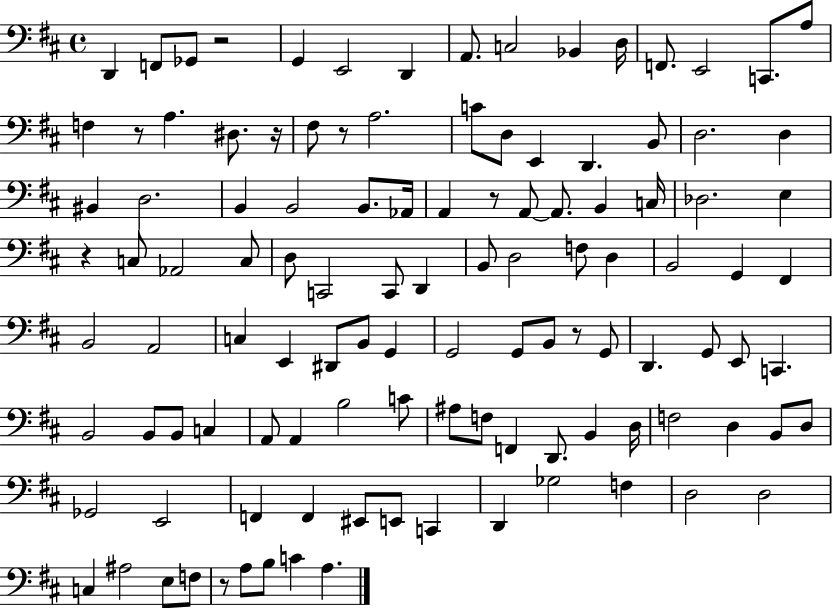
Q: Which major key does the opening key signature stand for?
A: D major